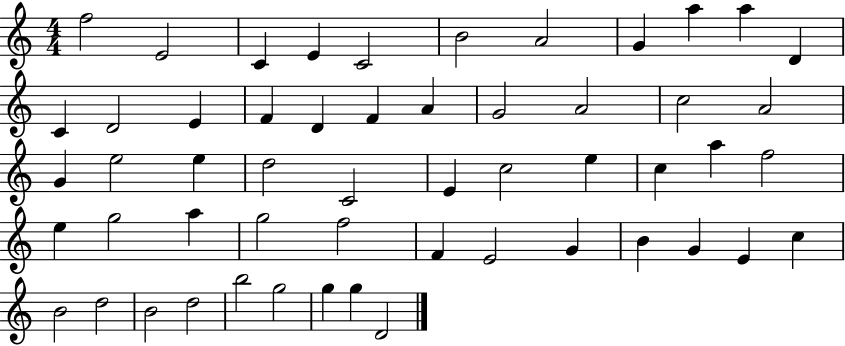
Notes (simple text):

F5/h E4/h C4/q E4/q C4/h B4/h A4/h G4/q A5/q A5/q D4/q C4/q D4/h E4/q F4/q D4/q F4/q A4/q G4/h A4/h C5/h A4/h G4/q E5/h E5/q D5/h C4/h E4/q C5/h E5/q C5/q A5/q F5/h E5/q G5/h A5/q G5/h F5/h F4/q E4/h G4/q B4/q G4/q E4/q C5/q B4/h D5/h B4/h D5/h B5/h G5/h G5/q G5/q D4/h